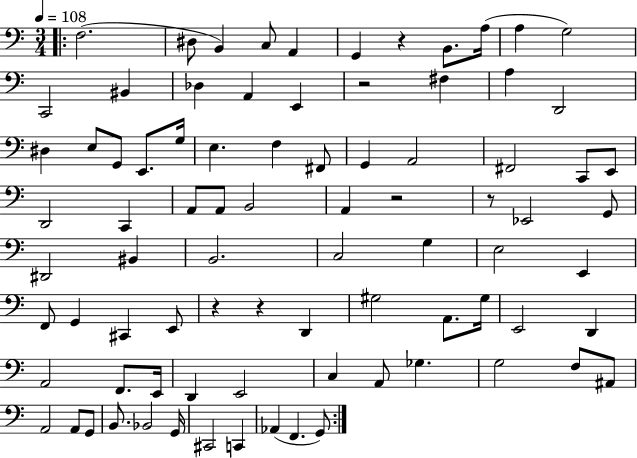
F3/h. D#3/e B2/q C3/e A2/q G2/q R/q B2/e. A3/s A3/q G3/h C2/h B#2/q Db3/q A2/q E2/q R/h F#3/q A3/q D2/h D#3/q E3/e G2/e E2/e. G3/s E3/q. F3/q F#2/e G2/q A2/h F#2/h C2/e E2/e D2/h C2/q A2/e A2/e B2/h A2/q R/h R/e Eb2/h G2/e D#2/h B#2/q B2/h. C3/h G3/q E3/h E2/q F2/e G2/q C#2/q E2/e R/q R/q D2/q G#3/h A2/e. G#3/s E2/h D2/q A2/h F2/e. E2/s D2/q E2/h C3/q A2/e Gb3/q. G3/h F3/e A#2/e A2/h A2/e G2/e B2/e. Bb2/h G2/s C#2/h C2/q Ab2/q F2/q. G2/e